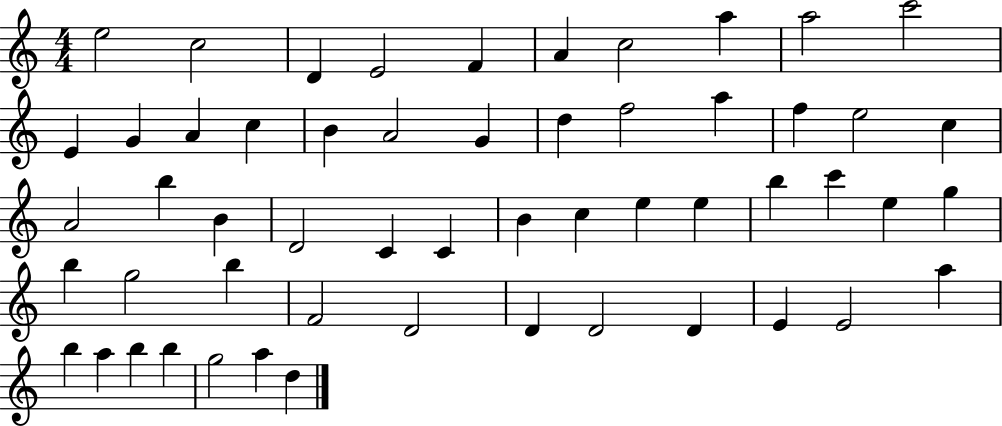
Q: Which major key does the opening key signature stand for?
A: C major